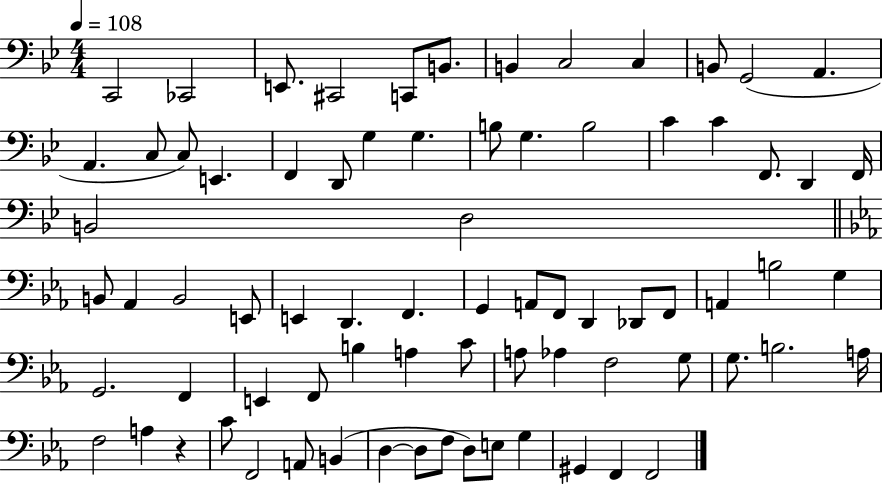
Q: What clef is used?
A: bass